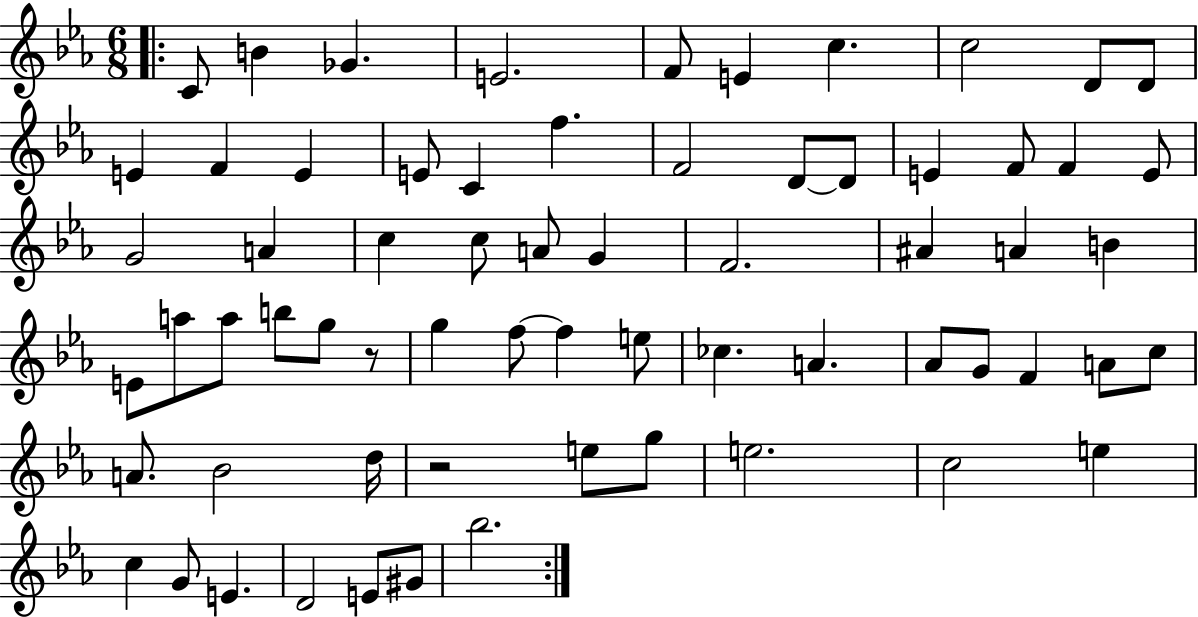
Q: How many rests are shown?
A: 2